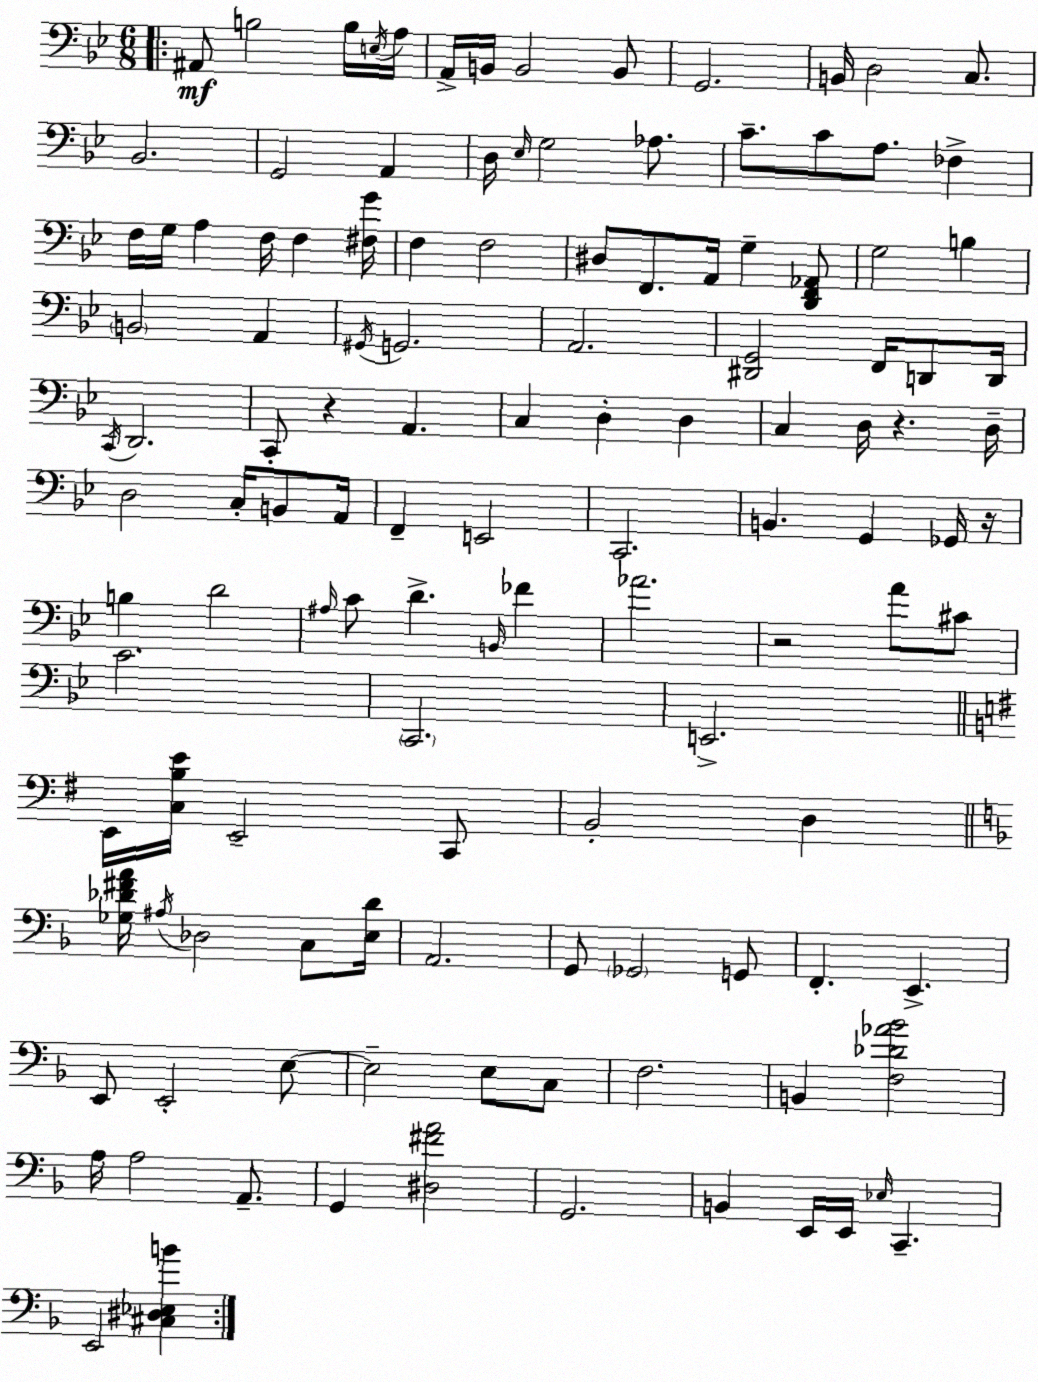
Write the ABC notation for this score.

X:1
T:
M:6/8
L:1/8
K:Gm clef=bass
|: !mf!^A,, =B,4 =B,/2 {/=E,/2} =A,/2 | !accent!A,,/2 =B,,/2 =B,,4 =B,, | G,,6 | =B,,/2 D,4 C,3/2 |
B,,6 | G,,4 A,,2 | D,/2 {E,/2} G,4 _A,3/2 | !tenuto!C3/2 C A,3/2 !accent!_F,2 |
F,/2 G,/2 A,2 F,/2 F,2 [^F,G]/2 | F,2 F,4 | ^D, F,,3/2 A,,/2 !tenuto!G,2 [=D,,F,,_A,,] | G,4 =B,2 |
=B,,4 A,,2 | {/^G,,/2} =G,,6 | A,,6 | [^D,,G,,]4 F,,/2 =D,, =D,,/2 |
{/C,,/2} D,,6 | .C,, z2 A,,3 | C,2 .D,2 D,2 | C,2 D,/2 z3 !tenuto!D,/2 |
D,4 .C,/2 =B,, A,,/2 | !tenuto!F,,2 =E,,4 | C,,6 | =B,,3 G,,2 _G,,/2 z/2 |
=B,2 D4 | {^A,/2} C !accent!D3 {=B,,/2} _F2 | _A6 | z4 A ^C |
C6 | C,,6 | !accent!=E,,6 ||
K:Em clef=bass
E,,/2 [C,B,E]/2 !tenuto!E,,4 C,, | .B,,4 D,2 ||
K:F clef=bass
[_G,_D^FA]/2 {/^A,/2} _D,4 C, [E,_D]/2 | A,,6 | G,, _G,,4 =G,, | .F,,3 !accent!E,,3 |
E,, .E,,4 E,- | !tenuto!E,4 E, C, | F,6 | =B,,2 [F,_D_A_B]4 |
A,/2 A,4 !tenuto!A,,3/2 | G,,2 [^D,^FA]4 | G,,6 | =B,,2 E,,/2 E,,/2 {_E,/2} !tenuto!C,,3 |
E,,4 [^C,^D,_E,=B]2 :|